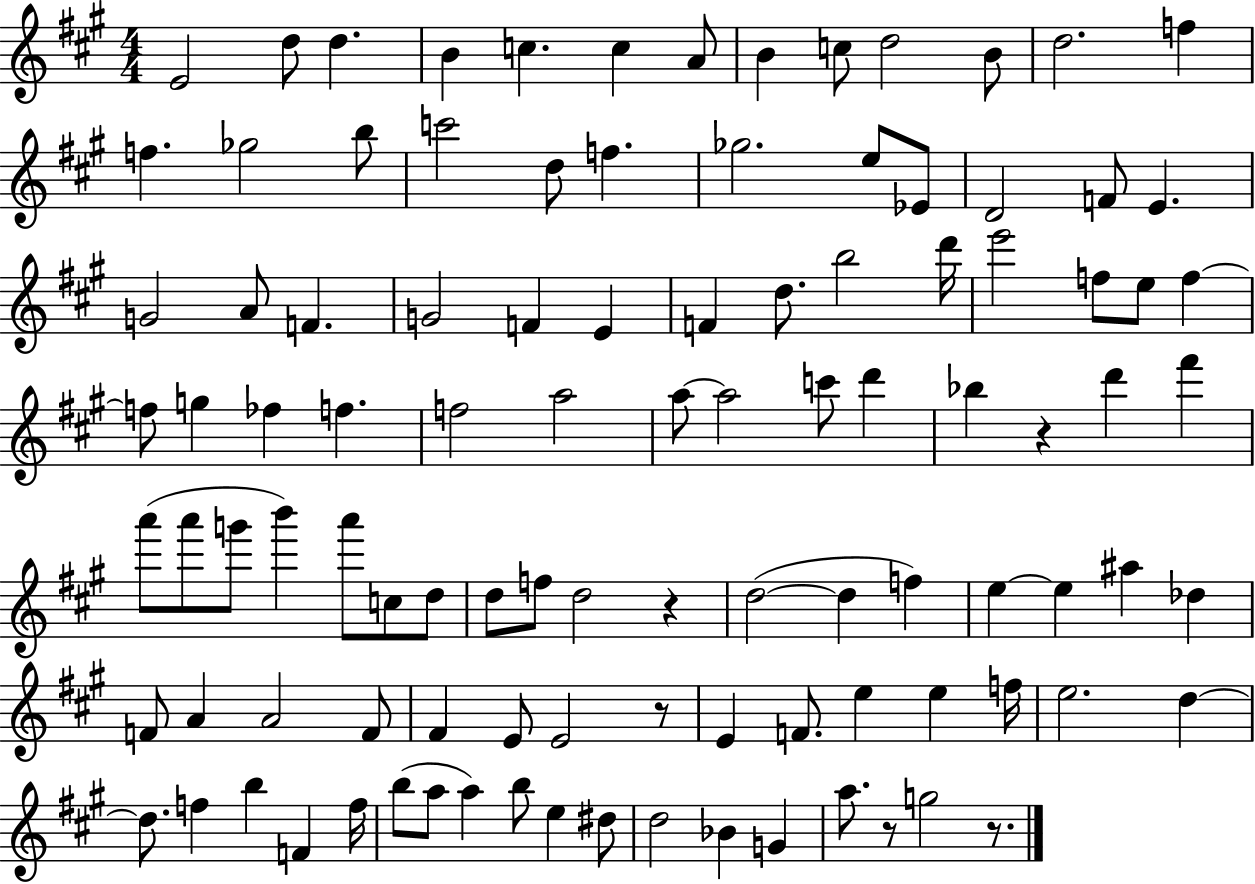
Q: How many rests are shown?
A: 5